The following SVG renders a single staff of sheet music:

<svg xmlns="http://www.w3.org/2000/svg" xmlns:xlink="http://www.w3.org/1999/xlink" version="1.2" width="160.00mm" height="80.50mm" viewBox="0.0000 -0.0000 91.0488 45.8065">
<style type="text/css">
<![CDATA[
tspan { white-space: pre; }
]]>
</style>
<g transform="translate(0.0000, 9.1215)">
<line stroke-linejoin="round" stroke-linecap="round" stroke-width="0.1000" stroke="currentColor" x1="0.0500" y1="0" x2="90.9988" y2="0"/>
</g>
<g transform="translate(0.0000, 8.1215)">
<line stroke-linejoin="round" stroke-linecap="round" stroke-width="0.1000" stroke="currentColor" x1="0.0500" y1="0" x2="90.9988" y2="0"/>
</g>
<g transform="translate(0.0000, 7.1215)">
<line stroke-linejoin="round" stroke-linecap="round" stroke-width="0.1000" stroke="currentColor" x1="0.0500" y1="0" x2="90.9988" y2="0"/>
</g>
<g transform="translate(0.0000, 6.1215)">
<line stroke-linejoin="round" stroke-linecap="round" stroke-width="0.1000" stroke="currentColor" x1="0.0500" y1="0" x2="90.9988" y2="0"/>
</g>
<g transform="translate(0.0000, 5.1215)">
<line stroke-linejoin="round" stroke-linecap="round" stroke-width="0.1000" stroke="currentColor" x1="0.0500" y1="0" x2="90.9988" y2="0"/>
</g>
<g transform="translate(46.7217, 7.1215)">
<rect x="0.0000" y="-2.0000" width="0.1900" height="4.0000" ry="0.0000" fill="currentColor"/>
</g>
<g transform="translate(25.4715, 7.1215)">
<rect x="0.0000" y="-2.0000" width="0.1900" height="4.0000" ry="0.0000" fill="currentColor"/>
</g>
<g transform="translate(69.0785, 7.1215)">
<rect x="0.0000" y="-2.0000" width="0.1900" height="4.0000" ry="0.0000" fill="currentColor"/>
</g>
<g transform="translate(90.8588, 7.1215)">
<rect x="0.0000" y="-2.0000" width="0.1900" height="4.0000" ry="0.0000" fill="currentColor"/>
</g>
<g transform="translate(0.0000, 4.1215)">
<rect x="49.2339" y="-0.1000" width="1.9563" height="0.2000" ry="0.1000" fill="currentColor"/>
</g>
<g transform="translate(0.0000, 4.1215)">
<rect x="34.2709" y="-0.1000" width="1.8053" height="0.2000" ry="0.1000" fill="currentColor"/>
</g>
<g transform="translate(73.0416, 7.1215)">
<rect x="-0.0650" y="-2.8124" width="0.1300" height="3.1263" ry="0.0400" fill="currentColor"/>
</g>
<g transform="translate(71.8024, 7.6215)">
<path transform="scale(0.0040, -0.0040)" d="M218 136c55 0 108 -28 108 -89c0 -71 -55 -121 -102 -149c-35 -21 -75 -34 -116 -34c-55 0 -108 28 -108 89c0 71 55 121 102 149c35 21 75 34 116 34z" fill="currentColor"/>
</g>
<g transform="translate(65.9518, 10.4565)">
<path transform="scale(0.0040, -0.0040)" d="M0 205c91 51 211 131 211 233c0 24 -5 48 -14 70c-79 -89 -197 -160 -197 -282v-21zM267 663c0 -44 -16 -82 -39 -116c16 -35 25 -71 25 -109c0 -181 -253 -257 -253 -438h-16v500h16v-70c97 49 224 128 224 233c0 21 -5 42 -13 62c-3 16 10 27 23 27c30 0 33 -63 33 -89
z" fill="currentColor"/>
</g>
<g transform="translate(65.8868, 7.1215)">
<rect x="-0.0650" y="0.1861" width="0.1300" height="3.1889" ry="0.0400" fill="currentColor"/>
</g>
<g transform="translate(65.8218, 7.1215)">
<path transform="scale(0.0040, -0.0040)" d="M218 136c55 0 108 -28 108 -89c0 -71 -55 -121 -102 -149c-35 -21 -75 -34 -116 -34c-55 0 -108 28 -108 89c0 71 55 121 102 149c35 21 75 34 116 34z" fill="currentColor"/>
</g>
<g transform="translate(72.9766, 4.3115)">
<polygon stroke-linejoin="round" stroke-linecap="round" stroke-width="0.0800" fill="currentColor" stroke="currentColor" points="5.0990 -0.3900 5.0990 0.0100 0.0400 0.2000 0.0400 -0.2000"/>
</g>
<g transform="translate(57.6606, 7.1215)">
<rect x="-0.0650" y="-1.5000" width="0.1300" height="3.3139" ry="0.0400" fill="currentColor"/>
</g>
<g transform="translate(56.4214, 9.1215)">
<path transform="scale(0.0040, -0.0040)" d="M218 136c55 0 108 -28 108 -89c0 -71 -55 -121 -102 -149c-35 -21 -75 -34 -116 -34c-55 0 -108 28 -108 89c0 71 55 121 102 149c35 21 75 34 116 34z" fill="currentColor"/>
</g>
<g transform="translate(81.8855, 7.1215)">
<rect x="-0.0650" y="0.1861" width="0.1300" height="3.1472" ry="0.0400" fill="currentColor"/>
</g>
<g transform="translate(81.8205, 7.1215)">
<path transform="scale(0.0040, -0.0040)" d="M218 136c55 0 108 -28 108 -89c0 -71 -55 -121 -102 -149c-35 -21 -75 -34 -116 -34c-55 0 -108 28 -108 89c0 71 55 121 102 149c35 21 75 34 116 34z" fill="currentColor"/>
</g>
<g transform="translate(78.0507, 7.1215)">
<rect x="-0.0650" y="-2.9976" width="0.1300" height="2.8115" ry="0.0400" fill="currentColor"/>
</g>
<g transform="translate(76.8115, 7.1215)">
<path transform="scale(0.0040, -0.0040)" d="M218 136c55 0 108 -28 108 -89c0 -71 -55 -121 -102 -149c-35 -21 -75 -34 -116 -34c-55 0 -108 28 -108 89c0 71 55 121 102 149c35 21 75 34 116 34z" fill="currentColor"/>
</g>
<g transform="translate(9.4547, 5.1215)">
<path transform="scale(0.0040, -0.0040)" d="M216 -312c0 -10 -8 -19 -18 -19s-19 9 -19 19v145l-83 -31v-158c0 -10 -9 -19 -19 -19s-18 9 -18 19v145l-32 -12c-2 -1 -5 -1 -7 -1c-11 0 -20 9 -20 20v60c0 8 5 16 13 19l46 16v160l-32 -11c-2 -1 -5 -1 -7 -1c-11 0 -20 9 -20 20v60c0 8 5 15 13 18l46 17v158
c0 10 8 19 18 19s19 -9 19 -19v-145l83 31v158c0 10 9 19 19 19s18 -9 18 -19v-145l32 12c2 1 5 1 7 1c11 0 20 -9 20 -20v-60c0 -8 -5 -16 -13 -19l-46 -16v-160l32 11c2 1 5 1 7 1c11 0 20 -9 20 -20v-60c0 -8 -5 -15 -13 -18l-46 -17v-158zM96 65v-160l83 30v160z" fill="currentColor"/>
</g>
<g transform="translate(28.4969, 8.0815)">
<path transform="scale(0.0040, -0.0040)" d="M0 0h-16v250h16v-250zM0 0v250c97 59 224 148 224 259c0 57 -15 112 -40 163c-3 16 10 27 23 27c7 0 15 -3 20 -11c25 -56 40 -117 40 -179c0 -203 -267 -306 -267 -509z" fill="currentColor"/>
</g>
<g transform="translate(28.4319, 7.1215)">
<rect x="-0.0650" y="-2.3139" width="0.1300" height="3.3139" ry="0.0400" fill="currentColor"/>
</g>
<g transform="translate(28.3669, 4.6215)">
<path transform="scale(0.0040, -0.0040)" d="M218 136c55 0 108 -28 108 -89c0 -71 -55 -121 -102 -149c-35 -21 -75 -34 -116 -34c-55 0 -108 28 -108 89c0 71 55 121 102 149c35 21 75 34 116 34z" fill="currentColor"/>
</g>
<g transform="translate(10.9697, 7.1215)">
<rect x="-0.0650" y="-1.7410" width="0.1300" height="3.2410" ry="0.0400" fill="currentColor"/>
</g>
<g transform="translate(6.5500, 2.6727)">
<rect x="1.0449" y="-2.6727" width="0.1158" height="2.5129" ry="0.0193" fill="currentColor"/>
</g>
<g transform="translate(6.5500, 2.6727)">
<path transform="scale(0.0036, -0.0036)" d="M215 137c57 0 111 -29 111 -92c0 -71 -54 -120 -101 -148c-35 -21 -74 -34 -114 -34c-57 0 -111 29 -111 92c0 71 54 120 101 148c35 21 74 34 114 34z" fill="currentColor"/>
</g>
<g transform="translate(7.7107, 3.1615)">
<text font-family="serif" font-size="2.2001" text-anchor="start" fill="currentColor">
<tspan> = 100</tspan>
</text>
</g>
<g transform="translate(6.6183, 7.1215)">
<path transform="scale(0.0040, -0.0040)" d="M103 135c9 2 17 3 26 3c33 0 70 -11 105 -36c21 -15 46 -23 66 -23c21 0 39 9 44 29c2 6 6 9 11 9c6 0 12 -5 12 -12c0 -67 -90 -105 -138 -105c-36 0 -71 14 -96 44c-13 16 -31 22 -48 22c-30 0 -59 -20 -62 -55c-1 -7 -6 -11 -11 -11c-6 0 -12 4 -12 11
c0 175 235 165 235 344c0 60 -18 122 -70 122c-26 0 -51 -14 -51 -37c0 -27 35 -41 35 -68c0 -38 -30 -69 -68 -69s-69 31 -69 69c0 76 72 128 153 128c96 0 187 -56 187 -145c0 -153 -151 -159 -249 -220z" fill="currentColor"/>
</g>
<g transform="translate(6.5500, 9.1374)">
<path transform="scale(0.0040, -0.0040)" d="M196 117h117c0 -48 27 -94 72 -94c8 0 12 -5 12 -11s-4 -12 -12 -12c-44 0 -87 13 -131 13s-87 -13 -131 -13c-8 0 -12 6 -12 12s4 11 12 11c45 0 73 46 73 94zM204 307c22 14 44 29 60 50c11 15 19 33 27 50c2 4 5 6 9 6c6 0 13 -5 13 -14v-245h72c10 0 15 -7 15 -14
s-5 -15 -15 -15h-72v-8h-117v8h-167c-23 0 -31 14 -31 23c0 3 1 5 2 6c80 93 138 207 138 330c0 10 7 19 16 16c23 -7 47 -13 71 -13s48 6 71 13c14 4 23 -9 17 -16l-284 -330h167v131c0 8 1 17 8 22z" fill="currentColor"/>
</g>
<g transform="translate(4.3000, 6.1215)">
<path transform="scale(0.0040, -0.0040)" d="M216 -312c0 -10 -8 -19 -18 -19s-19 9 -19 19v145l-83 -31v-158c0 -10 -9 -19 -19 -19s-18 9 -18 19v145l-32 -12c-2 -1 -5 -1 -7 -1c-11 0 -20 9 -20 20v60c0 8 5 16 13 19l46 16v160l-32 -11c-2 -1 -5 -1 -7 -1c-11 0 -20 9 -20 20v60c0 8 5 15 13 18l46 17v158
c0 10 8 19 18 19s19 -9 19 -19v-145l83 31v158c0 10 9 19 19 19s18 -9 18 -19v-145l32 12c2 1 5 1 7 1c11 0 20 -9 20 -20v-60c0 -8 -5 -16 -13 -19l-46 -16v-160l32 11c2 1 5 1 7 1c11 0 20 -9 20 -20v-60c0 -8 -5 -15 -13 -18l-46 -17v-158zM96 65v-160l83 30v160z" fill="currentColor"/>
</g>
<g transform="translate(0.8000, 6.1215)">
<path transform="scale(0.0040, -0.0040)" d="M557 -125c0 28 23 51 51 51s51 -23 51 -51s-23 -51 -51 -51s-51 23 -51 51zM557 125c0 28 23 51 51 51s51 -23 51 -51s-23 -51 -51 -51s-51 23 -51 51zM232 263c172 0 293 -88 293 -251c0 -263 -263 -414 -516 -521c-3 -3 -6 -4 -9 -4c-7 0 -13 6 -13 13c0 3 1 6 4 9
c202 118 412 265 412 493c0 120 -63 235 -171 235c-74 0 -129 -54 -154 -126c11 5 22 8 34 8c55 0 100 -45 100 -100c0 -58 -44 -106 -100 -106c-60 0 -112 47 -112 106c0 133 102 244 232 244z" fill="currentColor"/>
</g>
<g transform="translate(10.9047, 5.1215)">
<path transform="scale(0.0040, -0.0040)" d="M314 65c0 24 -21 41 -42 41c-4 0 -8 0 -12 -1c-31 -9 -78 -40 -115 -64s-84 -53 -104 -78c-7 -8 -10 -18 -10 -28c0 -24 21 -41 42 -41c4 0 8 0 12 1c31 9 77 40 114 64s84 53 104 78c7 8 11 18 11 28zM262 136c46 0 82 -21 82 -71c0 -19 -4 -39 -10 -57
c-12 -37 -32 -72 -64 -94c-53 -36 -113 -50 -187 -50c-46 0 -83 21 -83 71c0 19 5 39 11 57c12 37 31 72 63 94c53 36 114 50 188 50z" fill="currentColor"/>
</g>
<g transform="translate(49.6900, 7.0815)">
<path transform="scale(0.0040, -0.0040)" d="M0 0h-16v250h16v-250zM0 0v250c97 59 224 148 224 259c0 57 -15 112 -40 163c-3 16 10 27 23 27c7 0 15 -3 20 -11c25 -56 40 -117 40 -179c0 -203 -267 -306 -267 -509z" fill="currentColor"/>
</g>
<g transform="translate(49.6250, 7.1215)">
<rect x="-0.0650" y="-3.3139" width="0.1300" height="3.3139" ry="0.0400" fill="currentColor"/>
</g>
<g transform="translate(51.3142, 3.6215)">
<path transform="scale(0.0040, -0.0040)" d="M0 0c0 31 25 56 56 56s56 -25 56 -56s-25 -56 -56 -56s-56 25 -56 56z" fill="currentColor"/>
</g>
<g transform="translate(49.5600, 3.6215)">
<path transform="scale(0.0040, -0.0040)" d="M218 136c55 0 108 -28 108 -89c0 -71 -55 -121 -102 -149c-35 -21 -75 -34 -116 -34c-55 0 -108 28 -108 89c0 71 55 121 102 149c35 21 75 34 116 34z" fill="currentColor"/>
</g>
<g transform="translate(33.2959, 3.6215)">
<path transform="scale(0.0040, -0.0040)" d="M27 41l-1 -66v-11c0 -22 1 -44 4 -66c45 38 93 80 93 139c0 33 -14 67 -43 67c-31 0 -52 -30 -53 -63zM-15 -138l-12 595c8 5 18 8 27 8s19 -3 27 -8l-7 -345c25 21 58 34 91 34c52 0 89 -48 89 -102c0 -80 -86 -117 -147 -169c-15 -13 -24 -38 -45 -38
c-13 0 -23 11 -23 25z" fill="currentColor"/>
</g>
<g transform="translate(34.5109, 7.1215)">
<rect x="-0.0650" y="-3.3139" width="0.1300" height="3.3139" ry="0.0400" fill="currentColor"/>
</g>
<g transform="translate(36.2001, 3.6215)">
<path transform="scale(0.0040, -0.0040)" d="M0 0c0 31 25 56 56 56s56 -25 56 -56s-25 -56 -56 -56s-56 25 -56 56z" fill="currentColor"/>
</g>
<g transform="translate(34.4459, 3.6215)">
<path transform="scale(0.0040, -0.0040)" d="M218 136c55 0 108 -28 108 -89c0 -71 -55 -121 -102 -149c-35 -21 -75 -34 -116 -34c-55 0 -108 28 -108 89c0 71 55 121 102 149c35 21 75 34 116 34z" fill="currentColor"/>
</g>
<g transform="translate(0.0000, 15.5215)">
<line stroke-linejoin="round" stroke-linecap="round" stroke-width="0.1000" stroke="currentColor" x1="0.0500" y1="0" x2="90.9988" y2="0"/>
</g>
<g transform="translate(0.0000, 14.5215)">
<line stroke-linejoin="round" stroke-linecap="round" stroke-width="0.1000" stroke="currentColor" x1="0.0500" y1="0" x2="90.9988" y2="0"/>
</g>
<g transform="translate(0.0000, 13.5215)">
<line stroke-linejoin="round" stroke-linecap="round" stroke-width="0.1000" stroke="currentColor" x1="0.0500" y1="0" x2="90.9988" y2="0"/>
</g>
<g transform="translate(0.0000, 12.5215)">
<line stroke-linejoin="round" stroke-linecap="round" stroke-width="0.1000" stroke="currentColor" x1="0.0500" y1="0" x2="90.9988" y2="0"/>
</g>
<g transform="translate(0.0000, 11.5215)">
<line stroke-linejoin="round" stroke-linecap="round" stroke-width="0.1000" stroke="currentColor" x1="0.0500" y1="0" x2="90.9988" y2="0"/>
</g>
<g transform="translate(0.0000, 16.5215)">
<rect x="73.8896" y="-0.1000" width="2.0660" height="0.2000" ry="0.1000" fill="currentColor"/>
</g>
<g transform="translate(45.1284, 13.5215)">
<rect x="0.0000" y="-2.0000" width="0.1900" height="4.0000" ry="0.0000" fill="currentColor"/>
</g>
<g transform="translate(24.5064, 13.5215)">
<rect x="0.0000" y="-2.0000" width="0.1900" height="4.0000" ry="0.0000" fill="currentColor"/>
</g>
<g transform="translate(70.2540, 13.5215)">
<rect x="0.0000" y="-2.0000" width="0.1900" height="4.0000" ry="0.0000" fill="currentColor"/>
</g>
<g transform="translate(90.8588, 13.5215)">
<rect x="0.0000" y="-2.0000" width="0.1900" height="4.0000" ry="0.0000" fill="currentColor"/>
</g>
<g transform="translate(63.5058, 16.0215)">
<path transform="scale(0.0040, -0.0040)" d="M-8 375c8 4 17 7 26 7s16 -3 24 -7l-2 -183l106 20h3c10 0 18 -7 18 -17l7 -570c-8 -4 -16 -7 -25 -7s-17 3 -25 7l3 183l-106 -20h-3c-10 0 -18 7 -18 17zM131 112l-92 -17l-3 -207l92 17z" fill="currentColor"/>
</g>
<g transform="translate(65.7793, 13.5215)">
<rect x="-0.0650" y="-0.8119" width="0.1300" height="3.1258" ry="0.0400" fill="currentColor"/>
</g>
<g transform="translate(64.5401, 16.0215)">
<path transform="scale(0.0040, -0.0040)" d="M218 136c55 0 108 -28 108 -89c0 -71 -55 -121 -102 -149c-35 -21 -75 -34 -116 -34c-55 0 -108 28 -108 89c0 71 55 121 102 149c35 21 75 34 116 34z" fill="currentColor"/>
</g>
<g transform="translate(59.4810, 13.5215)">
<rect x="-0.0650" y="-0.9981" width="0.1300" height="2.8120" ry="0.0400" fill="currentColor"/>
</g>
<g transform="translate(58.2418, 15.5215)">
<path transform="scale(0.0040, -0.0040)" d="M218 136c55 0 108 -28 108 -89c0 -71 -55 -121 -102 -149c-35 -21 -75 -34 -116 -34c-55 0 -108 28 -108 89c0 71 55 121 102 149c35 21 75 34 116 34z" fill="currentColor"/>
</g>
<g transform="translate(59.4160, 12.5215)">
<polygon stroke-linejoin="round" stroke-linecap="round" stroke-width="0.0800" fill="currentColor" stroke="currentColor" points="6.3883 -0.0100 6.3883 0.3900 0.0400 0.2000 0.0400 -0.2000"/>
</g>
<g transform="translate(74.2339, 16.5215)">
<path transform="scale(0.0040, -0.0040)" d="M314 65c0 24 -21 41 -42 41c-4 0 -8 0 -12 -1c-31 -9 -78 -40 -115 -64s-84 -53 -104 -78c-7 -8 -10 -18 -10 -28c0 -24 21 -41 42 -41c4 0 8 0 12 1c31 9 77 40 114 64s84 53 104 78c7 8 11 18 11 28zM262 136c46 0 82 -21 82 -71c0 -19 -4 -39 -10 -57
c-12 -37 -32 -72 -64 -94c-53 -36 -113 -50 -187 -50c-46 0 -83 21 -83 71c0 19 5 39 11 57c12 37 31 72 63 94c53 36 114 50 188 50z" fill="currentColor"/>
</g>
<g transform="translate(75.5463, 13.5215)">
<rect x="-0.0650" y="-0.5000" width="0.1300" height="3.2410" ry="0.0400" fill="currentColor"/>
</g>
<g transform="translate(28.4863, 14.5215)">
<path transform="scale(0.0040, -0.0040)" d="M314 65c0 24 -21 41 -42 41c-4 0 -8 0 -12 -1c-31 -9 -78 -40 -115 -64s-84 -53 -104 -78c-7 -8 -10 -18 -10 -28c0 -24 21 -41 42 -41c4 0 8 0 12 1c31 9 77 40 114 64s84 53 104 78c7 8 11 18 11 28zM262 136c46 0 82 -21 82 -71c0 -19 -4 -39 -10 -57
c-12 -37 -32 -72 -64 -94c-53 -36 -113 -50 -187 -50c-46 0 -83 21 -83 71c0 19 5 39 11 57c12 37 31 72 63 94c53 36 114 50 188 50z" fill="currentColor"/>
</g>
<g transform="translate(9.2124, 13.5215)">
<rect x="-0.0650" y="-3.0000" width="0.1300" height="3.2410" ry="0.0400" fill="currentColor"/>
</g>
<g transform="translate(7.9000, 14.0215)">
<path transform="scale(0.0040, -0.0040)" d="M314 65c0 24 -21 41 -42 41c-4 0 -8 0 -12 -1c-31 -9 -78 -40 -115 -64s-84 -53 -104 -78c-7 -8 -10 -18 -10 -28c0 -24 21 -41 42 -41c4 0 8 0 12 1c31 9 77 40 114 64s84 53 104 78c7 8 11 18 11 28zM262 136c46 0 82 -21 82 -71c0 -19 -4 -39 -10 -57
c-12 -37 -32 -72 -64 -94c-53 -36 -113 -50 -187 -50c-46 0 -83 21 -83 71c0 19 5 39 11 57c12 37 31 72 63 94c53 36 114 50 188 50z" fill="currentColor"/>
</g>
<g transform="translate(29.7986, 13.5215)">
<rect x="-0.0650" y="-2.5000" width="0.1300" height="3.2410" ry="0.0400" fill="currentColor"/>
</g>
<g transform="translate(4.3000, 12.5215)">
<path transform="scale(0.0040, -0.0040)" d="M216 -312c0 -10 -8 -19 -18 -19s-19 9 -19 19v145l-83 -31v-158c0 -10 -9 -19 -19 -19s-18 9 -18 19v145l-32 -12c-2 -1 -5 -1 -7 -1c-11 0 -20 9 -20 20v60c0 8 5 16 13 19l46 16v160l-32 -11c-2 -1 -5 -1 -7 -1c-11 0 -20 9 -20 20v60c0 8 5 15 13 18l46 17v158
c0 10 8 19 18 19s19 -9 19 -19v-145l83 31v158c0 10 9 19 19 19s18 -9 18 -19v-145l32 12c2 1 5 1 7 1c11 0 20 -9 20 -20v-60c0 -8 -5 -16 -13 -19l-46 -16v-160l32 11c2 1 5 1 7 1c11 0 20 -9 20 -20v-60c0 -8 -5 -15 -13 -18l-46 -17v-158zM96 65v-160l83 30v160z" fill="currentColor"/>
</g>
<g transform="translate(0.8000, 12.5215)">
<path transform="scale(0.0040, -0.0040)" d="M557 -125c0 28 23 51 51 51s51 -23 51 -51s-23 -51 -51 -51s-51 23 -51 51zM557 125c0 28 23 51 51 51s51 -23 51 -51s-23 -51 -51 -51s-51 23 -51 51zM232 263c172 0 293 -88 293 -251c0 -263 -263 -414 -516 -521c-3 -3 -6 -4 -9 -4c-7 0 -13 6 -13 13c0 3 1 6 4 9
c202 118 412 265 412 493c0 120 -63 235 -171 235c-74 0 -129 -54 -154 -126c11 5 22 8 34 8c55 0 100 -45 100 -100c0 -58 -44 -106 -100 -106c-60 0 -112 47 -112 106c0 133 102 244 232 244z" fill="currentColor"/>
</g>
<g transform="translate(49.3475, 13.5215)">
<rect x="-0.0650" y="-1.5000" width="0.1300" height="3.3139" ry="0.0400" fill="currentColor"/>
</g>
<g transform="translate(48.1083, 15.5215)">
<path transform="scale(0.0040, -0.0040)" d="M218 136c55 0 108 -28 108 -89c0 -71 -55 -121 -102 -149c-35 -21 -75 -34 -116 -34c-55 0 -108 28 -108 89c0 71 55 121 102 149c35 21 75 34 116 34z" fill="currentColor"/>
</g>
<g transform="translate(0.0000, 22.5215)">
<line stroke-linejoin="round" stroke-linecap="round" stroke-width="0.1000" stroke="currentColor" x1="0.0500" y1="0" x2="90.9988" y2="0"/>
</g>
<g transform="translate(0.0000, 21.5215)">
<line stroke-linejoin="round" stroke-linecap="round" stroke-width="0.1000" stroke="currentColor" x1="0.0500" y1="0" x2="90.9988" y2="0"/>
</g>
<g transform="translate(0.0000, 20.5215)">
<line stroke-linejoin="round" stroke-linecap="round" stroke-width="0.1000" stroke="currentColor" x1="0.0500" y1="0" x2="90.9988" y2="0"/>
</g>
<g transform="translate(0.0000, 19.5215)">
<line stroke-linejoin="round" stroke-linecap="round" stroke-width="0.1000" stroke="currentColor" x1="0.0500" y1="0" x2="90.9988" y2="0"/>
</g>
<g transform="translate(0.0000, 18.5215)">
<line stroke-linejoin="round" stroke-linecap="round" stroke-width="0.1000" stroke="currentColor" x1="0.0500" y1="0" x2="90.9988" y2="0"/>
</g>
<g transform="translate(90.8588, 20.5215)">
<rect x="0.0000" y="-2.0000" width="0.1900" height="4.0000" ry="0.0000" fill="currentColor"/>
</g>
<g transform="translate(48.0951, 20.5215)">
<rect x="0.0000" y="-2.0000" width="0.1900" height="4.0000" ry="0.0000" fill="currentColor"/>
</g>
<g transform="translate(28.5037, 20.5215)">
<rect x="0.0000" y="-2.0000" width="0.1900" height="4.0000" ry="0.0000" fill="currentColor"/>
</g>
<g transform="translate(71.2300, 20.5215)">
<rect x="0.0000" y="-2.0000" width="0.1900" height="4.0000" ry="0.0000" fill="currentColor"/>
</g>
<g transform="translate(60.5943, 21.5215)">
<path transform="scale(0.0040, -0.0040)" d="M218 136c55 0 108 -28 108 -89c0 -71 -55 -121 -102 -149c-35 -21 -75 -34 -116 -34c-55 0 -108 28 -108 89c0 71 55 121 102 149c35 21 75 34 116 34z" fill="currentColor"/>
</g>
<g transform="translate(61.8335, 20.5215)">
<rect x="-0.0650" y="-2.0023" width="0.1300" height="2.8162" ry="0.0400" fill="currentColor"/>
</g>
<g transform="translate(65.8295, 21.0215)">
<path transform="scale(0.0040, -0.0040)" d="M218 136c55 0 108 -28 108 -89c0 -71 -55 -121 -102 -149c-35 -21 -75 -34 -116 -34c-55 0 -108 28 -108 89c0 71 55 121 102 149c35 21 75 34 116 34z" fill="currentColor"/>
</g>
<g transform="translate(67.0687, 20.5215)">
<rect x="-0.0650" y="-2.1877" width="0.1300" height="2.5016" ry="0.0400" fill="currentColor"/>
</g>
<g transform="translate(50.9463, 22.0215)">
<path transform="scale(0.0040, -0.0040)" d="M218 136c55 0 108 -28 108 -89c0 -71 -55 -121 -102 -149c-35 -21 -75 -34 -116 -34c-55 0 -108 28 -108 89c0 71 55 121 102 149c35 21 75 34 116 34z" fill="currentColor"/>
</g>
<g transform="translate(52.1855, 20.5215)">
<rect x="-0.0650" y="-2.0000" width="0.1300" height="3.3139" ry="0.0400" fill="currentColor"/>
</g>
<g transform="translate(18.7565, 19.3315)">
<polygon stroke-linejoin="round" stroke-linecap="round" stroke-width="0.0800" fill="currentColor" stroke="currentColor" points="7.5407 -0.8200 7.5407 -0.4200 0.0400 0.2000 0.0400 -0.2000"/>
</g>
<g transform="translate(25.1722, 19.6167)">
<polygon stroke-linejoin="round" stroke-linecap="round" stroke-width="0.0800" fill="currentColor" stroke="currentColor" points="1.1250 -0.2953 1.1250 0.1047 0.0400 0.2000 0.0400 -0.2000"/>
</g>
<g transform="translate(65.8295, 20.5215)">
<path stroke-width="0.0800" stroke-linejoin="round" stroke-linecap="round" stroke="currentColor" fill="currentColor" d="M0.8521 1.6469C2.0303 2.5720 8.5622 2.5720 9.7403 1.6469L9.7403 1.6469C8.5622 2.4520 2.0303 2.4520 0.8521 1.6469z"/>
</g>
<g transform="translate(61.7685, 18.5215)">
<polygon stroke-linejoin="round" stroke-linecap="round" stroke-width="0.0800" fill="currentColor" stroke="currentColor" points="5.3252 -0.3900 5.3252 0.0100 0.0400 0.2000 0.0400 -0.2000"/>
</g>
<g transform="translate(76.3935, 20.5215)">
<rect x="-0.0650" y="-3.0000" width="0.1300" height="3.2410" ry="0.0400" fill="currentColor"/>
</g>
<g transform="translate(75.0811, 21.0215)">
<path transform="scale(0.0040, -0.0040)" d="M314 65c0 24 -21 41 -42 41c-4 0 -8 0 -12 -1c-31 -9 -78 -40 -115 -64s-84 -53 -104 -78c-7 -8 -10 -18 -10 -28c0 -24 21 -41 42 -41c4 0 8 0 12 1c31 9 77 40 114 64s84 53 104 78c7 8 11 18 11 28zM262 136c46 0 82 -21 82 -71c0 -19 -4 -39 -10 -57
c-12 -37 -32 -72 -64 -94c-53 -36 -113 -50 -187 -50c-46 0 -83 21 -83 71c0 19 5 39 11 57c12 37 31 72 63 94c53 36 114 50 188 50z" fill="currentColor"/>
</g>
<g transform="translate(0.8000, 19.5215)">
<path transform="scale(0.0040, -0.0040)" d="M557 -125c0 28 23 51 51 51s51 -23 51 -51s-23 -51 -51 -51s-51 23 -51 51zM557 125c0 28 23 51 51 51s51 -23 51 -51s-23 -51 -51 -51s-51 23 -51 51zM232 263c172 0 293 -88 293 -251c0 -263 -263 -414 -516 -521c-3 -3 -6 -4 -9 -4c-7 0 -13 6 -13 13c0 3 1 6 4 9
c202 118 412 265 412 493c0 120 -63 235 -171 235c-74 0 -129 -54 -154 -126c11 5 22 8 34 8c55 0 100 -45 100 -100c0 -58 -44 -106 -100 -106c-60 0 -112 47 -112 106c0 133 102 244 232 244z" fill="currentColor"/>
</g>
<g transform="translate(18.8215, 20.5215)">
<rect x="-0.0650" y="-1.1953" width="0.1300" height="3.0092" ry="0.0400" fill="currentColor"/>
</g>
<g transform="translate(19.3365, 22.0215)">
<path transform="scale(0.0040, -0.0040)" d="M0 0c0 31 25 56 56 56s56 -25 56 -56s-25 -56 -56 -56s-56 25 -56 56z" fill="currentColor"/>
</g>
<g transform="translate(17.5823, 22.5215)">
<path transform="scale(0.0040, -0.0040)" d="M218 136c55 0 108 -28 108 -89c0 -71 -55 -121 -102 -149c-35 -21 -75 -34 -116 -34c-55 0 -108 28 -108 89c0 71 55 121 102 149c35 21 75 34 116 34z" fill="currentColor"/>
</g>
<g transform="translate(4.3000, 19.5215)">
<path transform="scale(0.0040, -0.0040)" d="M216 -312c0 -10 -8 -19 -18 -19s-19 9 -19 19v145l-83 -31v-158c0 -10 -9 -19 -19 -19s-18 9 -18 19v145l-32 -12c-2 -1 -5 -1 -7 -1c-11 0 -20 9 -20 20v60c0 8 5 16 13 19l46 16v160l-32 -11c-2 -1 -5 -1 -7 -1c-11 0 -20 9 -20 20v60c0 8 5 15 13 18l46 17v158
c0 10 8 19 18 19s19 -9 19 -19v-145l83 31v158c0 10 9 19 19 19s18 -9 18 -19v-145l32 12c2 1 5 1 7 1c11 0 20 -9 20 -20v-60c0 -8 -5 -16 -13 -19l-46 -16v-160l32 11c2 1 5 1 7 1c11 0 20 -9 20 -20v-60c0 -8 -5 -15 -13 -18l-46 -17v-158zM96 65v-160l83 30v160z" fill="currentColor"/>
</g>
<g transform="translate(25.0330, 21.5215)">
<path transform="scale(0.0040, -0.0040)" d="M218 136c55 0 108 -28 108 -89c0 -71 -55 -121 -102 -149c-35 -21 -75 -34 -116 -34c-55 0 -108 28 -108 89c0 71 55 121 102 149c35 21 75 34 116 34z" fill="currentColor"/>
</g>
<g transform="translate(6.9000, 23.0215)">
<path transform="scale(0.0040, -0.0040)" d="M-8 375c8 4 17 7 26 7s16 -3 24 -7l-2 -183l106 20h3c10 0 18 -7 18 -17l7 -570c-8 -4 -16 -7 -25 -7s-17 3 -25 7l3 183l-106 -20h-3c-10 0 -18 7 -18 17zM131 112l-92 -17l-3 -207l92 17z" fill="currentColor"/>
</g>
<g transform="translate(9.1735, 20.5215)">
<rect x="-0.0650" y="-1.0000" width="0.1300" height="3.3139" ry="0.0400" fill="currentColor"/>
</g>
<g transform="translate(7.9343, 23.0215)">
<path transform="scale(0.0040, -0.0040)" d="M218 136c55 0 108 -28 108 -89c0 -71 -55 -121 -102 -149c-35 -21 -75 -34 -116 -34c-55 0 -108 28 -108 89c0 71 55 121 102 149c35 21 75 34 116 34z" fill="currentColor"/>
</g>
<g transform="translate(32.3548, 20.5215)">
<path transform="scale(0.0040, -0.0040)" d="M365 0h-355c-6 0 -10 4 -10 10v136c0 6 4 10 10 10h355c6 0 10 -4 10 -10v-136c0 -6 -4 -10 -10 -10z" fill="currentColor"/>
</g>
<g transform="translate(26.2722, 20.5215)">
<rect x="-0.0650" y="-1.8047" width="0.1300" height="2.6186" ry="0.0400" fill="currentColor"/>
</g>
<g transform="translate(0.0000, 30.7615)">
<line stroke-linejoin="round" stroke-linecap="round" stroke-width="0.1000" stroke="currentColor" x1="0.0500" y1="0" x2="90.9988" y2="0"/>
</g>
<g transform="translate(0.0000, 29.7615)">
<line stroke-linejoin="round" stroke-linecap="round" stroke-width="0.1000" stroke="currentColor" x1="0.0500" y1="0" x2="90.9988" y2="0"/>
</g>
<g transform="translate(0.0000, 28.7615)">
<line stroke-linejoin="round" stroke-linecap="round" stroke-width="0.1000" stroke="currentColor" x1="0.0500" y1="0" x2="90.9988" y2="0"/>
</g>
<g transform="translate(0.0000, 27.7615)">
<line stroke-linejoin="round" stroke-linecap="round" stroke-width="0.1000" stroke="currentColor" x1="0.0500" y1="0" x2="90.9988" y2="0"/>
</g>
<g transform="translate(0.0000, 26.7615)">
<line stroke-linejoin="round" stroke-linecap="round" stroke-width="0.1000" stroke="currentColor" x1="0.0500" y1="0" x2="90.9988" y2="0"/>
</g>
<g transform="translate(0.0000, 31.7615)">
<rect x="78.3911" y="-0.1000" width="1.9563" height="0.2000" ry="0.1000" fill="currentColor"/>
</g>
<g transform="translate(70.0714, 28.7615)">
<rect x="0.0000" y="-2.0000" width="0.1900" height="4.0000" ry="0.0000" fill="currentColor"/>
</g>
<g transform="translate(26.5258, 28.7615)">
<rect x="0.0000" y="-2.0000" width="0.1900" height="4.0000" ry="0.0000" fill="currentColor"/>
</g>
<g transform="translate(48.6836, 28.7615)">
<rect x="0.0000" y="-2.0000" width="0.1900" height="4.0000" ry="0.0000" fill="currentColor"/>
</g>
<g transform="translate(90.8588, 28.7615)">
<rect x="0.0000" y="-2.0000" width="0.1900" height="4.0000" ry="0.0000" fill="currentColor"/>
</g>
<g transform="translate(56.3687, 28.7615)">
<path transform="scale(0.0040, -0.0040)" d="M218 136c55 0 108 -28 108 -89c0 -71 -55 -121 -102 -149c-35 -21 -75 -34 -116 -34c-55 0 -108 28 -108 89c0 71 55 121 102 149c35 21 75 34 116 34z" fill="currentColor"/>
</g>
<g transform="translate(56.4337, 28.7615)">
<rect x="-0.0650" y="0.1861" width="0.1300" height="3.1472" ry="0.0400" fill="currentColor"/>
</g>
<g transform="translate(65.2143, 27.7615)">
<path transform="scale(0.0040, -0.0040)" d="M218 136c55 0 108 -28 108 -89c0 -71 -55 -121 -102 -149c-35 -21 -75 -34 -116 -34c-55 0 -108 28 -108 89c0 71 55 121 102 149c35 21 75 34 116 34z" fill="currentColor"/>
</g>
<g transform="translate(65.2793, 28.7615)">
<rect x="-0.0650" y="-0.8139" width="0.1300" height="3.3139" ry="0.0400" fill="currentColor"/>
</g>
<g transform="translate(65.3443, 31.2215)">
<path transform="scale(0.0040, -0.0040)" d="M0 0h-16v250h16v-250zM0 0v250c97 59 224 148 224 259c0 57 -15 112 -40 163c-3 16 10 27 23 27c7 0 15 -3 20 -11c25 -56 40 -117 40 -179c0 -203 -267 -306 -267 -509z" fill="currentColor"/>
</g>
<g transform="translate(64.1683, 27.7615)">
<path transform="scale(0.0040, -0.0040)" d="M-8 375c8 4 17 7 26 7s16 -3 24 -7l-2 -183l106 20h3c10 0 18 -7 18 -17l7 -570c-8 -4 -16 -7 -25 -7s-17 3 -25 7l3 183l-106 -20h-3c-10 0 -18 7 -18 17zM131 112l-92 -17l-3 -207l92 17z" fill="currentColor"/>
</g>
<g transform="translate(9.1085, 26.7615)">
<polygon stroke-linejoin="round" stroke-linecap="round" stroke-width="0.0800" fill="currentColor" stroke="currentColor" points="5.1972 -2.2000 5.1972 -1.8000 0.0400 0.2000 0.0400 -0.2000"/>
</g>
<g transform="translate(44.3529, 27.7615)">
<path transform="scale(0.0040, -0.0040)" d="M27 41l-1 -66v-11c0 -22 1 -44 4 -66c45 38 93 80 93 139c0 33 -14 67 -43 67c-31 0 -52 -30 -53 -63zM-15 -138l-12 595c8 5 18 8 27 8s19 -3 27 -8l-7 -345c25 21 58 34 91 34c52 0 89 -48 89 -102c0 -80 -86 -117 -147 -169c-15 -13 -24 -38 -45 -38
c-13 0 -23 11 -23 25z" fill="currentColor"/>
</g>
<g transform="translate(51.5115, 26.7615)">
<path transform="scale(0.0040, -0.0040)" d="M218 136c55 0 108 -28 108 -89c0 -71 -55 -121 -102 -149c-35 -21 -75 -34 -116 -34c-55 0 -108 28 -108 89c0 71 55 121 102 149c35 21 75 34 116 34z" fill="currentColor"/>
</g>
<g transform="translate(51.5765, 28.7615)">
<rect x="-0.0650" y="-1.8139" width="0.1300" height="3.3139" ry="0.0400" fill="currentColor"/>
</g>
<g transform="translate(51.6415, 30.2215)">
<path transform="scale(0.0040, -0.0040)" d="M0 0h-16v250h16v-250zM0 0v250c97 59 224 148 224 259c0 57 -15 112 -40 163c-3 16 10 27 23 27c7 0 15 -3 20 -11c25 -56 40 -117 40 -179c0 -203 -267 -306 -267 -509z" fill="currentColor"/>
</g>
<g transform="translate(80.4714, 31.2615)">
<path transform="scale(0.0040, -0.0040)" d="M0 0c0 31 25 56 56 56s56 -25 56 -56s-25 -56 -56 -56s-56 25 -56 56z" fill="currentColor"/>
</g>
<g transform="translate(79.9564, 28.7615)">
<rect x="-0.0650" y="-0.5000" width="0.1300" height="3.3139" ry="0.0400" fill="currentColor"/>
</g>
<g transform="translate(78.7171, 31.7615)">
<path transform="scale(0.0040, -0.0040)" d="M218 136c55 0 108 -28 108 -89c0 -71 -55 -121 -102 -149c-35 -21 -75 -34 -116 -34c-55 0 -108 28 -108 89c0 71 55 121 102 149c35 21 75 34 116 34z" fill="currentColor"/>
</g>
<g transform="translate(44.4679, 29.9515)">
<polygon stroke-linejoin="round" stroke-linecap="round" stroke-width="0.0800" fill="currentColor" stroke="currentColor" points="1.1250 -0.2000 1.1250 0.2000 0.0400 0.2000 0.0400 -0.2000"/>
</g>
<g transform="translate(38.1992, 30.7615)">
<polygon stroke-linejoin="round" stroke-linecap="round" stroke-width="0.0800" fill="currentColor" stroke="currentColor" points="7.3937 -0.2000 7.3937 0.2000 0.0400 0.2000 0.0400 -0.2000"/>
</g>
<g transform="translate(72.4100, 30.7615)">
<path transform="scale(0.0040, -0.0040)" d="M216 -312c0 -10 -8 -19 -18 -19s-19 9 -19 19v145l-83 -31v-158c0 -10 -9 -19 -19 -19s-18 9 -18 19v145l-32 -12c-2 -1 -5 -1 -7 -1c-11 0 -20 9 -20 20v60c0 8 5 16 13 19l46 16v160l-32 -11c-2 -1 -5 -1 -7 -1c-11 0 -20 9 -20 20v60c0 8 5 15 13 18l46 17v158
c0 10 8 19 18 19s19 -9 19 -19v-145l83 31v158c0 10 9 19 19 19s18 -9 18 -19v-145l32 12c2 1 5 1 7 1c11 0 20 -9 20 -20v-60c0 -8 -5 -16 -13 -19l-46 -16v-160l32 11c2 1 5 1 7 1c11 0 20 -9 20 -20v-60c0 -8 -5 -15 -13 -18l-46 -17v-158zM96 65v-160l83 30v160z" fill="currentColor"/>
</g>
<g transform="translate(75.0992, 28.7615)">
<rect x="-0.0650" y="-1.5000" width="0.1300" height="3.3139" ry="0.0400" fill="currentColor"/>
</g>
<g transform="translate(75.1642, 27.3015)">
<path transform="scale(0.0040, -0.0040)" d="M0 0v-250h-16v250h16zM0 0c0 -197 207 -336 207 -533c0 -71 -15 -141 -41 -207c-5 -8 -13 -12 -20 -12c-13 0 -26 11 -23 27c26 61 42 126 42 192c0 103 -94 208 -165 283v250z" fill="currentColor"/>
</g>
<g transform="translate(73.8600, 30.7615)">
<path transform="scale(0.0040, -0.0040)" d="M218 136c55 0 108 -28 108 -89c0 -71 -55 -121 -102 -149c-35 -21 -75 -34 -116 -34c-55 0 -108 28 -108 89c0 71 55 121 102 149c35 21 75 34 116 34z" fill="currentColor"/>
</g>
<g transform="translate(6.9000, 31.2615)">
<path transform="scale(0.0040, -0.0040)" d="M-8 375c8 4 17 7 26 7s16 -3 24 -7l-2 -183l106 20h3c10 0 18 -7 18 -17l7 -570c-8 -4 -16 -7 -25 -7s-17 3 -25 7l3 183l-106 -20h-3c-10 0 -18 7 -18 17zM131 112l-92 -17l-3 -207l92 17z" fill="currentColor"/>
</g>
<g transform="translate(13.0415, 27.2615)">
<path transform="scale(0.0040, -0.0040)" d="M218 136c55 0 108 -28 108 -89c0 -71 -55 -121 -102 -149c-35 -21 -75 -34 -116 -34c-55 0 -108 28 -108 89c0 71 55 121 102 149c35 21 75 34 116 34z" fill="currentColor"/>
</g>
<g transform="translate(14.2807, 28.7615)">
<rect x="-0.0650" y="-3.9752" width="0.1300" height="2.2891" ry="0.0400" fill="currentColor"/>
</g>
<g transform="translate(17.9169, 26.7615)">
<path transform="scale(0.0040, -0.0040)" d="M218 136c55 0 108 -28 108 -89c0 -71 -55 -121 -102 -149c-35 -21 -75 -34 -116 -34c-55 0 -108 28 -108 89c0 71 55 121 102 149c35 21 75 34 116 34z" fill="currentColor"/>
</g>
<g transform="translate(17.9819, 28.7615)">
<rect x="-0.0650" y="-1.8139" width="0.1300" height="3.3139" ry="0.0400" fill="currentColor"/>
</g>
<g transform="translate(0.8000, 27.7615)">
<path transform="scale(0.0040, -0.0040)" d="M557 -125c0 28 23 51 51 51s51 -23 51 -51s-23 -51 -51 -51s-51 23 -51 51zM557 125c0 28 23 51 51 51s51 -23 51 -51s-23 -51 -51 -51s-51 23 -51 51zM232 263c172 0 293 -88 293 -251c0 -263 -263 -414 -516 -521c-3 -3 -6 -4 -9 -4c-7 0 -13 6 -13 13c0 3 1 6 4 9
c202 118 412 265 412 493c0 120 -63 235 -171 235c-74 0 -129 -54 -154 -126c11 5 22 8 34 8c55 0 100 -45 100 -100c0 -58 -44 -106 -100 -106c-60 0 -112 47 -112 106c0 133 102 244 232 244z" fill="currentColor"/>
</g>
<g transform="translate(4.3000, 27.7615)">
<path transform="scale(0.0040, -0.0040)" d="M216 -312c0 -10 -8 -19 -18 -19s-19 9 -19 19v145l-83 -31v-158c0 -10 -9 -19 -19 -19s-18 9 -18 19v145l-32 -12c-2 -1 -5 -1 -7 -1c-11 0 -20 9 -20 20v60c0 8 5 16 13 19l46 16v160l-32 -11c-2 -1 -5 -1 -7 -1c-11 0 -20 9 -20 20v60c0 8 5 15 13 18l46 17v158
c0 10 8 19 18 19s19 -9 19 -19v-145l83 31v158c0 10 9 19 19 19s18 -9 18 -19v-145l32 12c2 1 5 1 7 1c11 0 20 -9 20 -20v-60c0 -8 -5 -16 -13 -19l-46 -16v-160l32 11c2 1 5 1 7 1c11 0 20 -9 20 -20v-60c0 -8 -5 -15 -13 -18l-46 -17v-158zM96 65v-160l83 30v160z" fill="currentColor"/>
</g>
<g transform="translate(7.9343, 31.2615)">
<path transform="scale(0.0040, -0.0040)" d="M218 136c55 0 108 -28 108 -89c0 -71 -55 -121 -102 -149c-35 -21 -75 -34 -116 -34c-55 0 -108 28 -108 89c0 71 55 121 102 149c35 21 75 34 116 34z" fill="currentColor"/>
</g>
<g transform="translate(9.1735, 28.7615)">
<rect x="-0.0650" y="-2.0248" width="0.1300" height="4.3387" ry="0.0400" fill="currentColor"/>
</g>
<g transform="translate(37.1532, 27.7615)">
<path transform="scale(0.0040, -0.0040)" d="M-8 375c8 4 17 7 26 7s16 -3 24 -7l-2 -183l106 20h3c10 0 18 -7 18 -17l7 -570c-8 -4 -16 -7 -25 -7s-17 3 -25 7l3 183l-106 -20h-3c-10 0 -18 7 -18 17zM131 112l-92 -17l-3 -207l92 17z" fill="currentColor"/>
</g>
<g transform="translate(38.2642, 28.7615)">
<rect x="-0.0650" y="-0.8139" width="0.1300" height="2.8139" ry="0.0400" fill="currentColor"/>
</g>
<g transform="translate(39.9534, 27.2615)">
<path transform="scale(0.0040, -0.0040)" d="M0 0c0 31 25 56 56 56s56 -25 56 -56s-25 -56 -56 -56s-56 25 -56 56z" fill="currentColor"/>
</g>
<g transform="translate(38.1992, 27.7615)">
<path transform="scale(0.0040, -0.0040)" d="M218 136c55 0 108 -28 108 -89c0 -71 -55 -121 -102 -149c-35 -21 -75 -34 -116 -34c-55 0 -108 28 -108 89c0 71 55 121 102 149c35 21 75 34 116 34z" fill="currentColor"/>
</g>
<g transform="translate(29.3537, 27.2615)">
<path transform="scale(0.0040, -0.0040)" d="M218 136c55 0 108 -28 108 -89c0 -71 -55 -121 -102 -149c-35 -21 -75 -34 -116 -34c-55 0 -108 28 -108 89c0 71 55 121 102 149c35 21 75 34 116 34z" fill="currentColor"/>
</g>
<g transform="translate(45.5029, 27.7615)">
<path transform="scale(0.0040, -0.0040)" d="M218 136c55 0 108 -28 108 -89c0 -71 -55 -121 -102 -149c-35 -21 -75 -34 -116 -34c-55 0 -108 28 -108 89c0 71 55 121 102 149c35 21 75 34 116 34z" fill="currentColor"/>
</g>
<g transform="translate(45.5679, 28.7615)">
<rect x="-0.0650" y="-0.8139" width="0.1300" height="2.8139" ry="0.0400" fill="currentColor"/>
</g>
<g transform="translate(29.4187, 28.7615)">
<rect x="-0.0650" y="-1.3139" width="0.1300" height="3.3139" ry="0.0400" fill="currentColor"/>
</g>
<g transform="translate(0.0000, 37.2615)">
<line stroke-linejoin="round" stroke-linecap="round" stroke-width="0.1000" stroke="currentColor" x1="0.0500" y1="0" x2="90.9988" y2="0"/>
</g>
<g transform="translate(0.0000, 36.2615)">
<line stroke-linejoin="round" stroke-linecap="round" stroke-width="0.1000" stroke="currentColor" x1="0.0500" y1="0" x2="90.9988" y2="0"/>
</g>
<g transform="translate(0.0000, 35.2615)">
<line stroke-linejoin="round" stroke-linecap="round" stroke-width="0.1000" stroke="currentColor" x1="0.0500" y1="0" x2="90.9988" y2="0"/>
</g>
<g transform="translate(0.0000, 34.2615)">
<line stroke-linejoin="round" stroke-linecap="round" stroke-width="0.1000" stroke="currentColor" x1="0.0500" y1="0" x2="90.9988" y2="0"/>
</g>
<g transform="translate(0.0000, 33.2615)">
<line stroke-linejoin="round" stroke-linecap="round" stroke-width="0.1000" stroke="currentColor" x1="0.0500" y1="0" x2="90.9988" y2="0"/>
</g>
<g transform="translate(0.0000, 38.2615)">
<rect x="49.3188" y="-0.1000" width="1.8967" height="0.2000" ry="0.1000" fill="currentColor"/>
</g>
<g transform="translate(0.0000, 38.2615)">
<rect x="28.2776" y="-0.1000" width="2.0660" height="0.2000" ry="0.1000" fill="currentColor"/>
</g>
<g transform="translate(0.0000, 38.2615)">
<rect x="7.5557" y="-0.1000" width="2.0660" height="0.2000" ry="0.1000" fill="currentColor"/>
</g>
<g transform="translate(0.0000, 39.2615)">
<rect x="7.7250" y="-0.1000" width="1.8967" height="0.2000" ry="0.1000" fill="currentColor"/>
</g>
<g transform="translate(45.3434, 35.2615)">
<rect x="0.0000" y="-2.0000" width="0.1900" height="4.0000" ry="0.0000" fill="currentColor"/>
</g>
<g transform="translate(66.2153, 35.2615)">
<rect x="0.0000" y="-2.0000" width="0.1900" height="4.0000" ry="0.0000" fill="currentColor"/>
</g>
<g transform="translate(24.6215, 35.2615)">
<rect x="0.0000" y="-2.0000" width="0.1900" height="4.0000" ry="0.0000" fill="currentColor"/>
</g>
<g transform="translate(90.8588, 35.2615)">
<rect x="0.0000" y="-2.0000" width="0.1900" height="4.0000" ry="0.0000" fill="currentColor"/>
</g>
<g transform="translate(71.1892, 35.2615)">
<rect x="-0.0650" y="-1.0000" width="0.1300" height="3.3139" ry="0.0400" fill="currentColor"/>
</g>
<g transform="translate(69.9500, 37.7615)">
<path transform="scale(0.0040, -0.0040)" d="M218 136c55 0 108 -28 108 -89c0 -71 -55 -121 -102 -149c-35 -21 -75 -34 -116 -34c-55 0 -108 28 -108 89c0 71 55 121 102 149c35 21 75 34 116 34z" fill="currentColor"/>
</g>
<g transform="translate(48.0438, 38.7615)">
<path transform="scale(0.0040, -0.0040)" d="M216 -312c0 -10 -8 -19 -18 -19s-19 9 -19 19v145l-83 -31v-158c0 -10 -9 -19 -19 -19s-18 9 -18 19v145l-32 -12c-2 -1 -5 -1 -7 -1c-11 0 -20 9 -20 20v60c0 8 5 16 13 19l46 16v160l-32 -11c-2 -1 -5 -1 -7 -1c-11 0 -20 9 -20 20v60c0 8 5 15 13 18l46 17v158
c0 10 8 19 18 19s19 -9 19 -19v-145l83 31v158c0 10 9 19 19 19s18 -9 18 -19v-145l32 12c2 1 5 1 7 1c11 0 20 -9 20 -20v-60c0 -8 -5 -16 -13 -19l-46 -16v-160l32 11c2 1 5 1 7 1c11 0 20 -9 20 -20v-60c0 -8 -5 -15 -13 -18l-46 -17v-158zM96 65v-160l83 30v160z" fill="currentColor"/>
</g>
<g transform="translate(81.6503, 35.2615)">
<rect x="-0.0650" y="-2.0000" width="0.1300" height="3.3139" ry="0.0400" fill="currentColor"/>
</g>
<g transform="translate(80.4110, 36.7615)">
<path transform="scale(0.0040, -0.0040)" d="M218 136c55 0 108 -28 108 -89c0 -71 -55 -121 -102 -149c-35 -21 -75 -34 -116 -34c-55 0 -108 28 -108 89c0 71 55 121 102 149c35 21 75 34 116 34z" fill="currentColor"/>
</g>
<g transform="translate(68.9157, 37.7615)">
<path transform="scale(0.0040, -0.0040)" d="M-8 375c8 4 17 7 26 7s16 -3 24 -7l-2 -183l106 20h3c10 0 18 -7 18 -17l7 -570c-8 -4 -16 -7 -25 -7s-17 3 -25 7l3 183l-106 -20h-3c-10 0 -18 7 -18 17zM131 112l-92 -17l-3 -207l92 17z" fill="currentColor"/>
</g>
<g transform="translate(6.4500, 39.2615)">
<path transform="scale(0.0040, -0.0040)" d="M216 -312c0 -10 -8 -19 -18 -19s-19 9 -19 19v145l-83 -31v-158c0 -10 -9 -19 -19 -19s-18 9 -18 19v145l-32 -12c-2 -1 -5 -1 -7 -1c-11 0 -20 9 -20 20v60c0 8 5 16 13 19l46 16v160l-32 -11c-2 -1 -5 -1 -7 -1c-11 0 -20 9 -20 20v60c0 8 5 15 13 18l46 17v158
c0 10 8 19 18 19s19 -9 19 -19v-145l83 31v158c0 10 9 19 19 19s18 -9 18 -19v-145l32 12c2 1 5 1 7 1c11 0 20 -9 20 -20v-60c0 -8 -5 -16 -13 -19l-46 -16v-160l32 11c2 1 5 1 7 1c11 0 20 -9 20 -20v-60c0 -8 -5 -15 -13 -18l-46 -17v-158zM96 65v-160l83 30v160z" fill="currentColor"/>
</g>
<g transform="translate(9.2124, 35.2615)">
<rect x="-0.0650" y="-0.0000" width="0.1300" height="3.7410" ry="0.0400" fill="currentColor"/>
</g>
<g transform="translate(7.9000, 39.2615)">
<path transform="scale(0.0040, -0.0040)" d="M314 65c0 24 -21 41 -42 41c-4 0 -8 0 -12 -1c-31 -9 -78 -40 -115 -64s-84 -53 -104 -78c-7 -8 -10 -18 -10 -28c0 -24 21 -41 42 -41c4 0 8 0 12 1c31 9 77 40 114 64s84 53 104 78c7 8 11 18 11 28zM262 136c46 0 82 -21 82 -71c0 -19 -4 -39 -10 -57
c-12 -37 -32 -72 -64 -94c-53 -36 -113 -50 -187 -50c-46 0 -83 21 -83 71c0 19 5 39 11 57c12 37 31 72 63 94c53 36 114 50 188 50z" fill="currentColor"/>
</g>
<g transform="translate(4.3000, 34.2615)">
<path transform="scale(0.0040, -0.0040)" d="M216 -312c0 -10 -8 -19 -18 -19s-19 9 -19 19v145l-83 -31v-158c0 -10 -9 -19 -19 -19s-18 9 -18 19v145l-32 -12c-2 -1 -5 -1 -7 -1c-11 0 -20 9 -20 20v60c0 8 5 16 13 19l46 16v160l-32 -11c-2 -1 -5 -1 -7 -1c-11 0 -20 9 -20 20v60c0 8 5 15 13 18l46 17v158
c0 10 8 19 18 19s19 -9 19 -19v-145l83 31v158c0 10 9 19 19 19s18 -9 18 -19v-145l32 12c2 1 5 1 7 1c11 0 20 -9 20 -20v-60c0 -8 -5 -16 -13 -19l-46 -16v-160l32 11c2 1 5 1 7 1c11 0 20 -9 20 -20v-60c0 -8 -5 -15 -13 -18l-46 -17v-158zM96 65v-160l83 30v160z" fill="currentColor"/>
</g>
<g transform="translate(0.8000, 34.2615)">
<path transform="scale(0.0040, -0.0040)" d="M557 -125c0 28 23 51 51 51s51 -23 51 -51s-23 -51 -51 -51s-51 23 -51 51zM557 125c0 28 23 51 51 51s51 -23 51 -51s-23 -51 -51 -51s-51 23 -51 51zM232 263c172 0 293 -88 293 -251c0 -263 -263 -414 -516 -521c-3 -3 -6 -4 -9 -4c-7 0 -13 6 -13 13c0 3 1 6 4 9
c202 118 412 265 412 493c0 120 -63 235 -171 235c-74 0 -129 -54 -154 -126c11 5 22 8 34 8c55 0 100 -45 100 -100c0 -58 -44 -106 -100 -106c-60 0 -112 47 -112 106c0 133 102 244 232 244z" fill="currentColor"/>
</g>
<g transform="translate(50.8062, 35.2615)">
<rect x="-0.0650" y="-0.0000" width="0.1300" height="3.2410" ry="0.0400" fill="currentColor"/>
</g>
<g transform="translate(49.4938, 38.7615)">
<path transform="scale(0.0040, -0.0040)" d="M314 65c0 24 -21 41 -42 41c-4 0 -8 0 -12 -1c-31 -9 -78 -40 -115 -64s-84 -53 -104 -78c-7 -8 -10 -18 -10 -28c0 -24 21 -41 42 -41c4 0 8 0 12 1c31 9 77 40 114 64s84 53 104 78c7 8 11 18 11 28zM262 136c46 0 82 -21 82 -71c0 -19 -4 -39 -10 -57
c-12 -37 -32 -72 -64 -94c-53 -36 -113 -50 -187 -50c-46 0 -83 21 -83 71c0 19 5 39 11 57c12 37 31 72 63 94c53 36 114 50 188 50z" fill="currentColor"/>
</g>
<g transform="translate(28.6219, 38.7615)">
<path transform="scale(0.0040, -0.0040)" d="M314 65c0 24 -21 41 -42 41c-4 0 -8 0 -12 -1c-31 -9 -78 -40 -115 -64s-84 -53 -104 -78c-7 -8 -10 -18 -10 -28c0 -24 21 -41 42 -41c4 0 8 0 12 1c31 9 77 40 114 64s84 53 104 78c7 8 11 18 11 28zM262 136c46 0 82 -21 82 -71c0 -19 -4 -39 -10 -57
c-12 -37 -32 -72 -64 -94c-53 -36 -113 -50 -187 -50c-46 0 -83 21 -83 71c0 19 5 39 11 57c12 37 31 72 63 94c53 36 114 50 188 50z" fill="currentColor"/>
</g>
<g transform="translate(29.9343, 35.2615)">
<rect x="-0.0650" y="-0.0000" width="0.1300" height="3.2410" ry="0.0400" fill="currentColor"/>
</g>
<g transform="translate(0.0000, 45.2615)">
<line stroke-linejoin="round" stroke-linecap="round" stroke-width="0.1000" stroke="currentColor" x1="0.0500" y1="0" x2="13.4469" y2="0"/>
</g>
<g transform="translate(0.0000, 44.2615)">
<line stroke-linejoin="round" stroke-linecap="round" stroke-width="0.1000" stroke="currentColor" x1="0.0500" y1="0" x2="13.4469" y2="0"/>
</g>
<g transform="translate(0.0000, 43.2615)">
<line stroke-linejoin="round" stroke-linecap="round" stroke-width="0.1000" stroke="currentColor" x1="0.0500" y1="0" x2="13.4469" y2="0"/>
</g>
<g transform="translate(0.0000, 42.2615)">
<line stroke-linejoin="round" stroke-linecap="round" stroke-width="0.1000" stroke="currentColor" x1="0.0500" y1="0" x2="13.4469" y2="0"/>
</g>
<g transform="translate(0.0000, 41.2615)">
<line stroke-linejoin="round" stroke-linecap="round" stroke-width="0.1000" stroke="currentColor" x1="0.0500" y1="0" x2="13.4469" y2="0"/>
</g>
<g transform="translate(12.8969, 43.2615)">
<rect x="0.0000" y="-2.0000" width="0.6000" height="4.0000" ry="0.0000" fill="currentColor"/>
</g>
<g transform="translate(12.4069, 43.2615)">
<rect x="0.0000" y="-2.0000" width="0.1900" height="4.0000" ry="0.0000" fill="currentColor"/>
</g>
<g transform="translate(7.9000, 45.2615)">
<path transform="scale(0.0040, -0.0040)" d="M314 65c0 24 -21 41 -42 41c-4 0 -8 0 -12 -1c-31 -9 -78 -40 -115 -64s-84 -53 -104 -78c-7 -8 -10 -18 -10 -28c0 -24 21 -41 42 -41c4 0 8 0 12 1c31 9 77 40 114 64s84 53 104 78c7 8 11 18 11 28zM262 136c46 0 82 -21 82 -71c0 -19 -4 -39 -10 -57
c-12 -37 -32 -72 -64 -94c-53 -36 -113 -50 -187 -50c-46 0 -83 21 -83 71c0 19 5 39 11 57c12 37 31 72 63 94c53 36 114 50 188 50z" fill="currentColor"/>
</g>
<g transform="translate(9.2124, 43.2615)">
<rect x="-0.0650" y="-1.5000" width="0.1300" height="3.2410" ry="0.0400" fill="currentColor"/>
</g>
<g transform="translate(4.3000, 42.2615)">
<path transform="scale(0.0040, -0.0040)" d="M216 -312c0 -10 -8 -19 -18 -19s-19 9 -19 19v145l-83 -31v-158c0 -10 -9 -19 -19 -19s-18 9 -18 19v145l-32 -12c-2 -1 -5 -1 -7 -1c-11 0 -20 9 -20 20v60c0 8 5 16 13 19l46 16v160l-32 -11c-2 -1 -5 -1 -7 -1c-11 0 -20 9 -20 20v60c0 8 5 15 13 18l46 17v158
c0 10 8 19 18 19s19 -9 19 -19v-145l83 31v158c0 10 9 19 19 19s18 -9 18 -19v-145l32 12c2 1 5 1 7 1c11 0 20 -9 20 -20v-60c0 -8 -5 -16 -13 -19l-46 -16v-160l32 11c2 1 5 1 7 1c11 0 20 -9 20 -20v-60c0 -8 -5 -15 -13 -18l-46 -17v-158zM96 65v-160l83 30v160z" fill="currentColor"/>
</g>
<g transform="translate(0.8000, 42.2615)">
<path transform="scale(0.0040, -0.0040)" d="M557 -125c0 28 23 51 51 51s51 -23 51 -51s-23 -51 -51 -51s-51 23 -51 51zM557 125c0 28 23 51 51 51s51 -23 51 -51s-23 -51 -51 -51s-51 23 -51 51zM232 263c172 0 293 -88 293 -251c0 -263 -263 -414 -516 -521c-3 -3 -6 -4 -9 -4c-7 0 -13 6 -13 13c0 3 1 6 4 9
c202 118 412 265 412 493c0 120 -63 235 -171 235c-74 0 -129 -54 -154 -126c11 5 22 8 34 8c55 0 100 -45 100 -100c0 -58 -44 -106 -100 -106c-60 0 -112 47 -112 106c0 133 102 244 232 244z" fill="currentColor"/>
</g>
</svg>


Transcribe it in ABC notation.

X:1
T:
M:2/4
L:1/8
Q:1/4=100
K:G clef=bass
^A,4 | B, _D3 | D3/2 G,,2 D,/2 | C, D, D,2 |
C,4 | B,,4 | G,,2 G,, =F,, | E,,4 |
=F,,2 G,,3/2 B,,/2 | z4 | A,,2 B,, C,- | C,4 |
=F,, G, A,2 | G,2 =F,3/2 _F,/2 | A, D,2 =F, | ^G,, E,,3 |
^C,,4 | D,,4 | ^D,,4 | =F,,2 A,,2 |
G,,4 |]